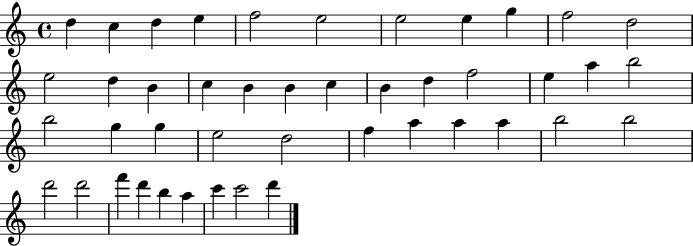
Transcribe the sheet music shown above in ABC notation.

X:1
T:
M:C
L:1/8
K:C
d2 c2 d2 e2 | f4 e4 | e4 e2 g2 | f4 d4 |
e4 d2 B2 | c2 B2 B2 c2 | B2 d2 f4 | e2 a2 b4 |
b4 g2 g2 | e4 d4 | f2 a2 a2 a2 | b4 b4 |
d'4 d'4 | f'2 d'2 b2 a2 | c'2 c'4 d'2 |]